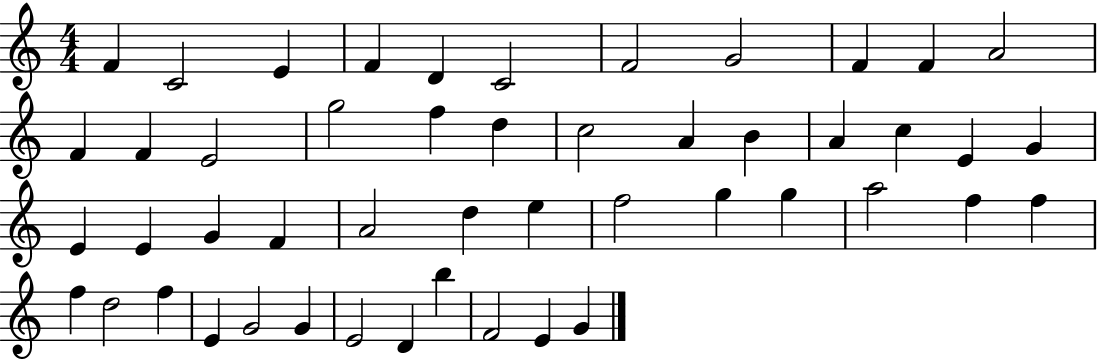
X:1
T:
M:4/4
L:1/8
K:C
F2 C4 E2 | F2 D2 C4 | F4 G4 | F2 F2 A4 |
F2 F2 E4 | g4 f2 d2 | c4 A2 B2 | A2 c2 E2 G2 |
E2 E2 G2 F2 | A4 d2 e2 | f4 g2 g2 | a4 f2 f2 |
f2 d4 f2 | E2 G4 G2 | E4 D2 b2 | F4 E2 G2 |]